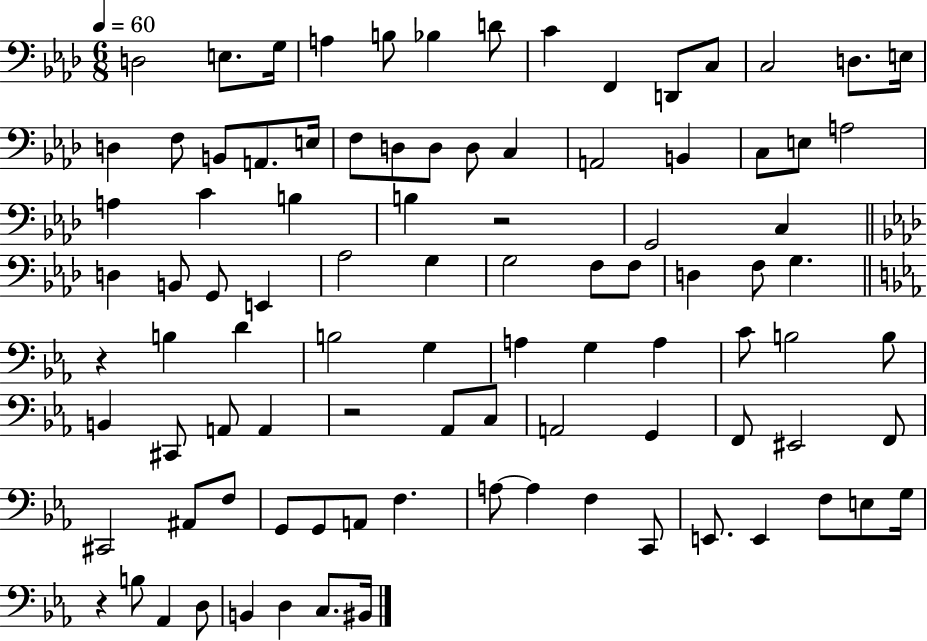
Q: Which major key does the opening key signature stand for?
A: Ab major